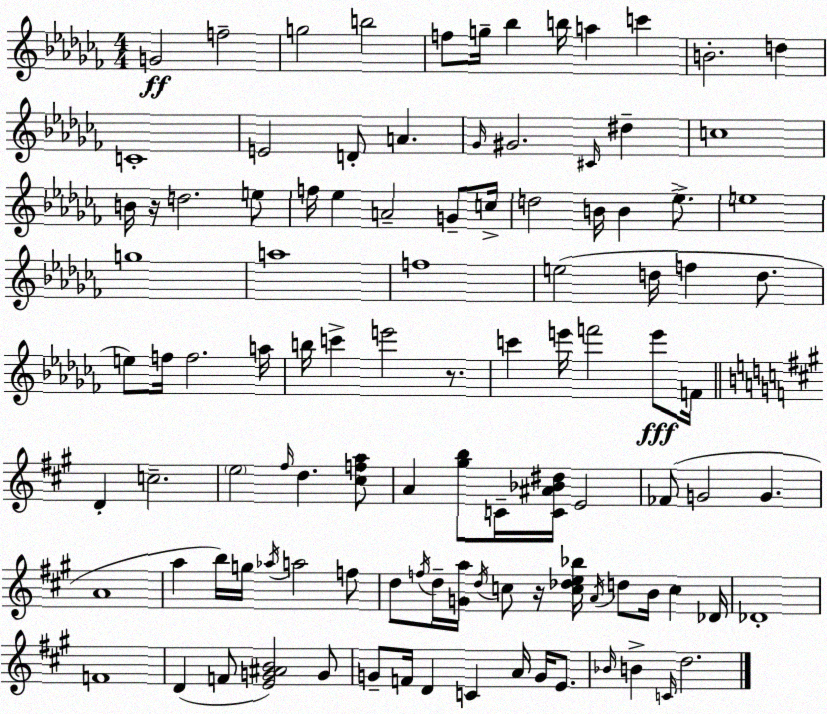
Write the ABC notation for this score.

X:1
T:
M:4/4
L:1/8
K:Abm
!ff!=G4 !tenuto!=f4 | =g4 =b4 | =f !tenuto!=g/2 b2 =b/2 =a2 =c'2 | .=B6 =d2 |
.=C8 | =E4 .=D =A3 | {G/2} ^G6 {^C/2} !tenuto!^d2 | =c8 |
=B/2 z/2 =d6 =e | =f/2 e2 !tenuto!=A4 !tenuto!=G !accent!=c/2 | =d4 =B/2 =B2 !accent!e3/2 | =e8 |
=g8 | =a8 | =f8 | (=e4 =d/2 =f2 =d3/2 |
=e) =f/2 =f6 =a/2 | =b/2 !accent!=c'2 =e'4 z3/2 | =c'2 =e'/2 =f'4 !fff!=e' =F/2 ||
K:A
.D2 !tenuto!=c6 | e4 {f/2} d3 [c=fa] | A2 [gb] !tenuto!=C/2 [=C^A_B^d]/2 E4 | (_F =G4 =G3 |
A8 | a2 b/2) =g/2 {/_a/2} =a4 =f | d {/=f/2} !tenuto!d/2 [=Ga]/2 {/d/2} =c z/2 [=c_de_b]/2 {/A/2} =d =B/2 =c2 _D/2 | ._D8 |
=F8 | (D2 =F [E=G^AB]4) =G | !tenuto!=G =F/2 D2 =C2 A/2 =G/2 E3/2 | {_B/2} !accent!=B2 {=C/2} d6 |]